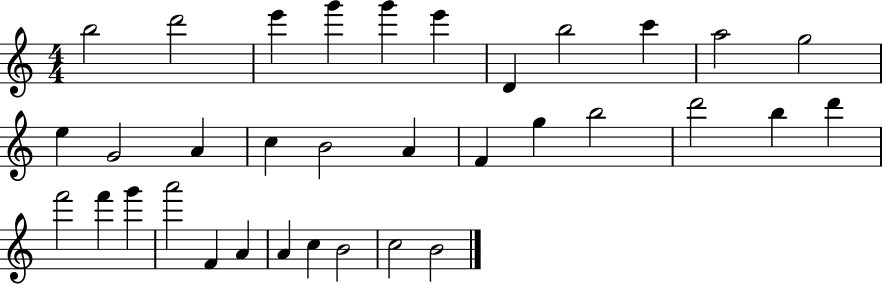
B5/h D6/h E6/q G6/q G6/q E6/q D4/q B5/h C6/q A5/h G5/h E5/q G4/h A4/q C5/q B4/h A4/q F4/q G5/q B5/h D6/h B5/q D6/q F6/h F6/q G6/q A6/h F4/q A4/q A4/q C5/q B4/h C5/h B4/h